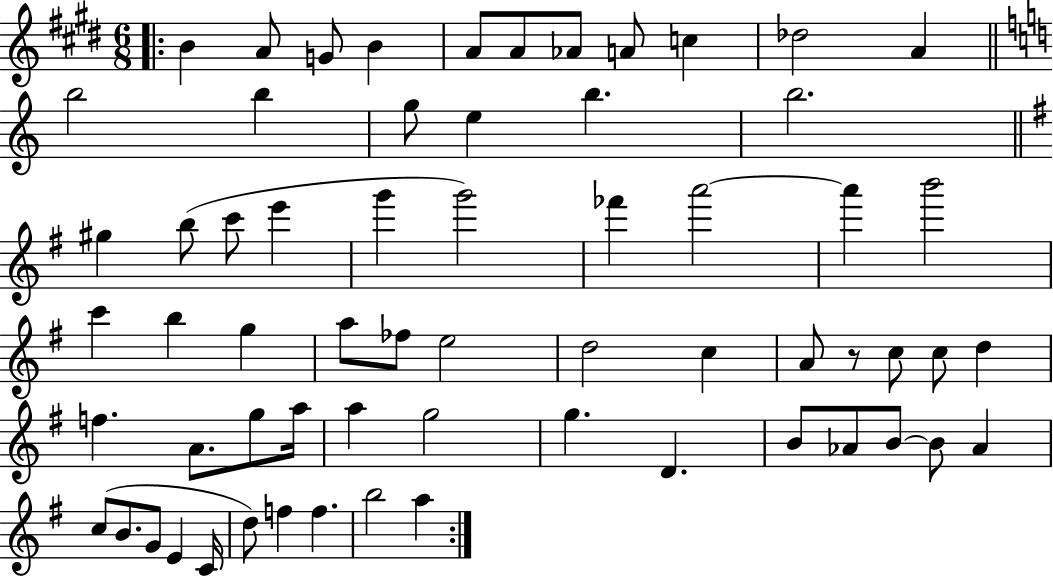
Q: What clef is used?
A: treble